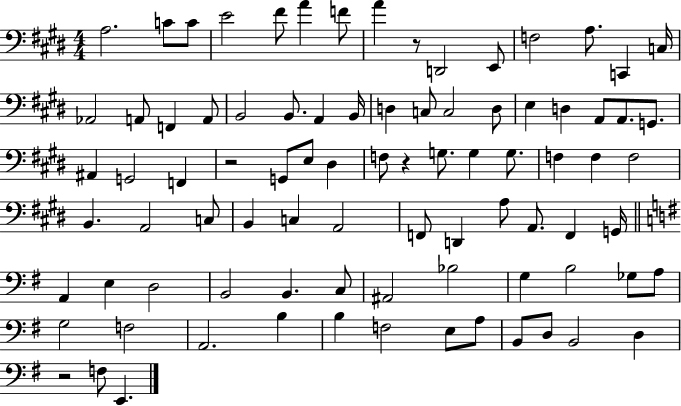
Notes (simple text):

A3/h. C4/e C4/e E4/h F#4/e A4/q F4/e A4/q R/e D2/h E2/e F3/h A3/e. C2/q C3/s Ab2/h A2/e F2/q A2/e B2/h B2/e. A2/q B2/s D3/q C3/e C3/h D3/e E3/q D3/q A2/e A2/e. G2/e. A#2/q G2/h F2/q R/h G2/e E3/e D#3/q F3/e R/q G3/e. G3/q G3/e. F3/q F3/q F3/h B2/q. A2/h C3/e B2/q C3/q A2/h F2/e D2/q A3/e A2/e. F2/q G2/s A2/q E3/q D3/h B2/h B2/q. C3/e A#2/h Bb3/h G3/q B3/h Gb3/e A3/e G3/h F3/h A2/h. B3/q B3/q F3/h E3/e A3/e B2/e D3/e B2/h D3/q R/h F3/e E2/q.